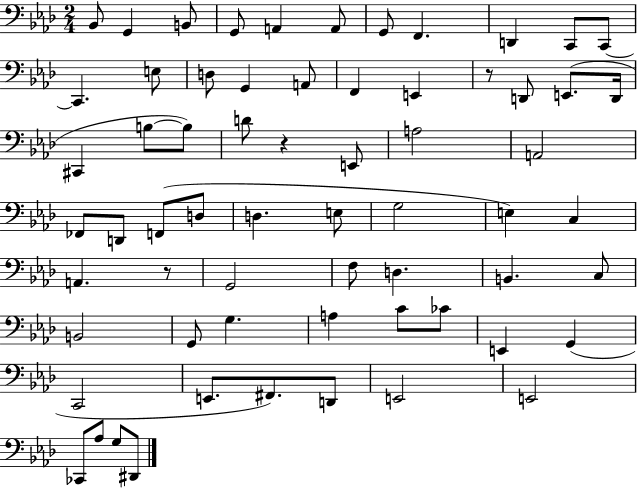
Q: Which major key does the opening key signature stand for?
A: Ab major